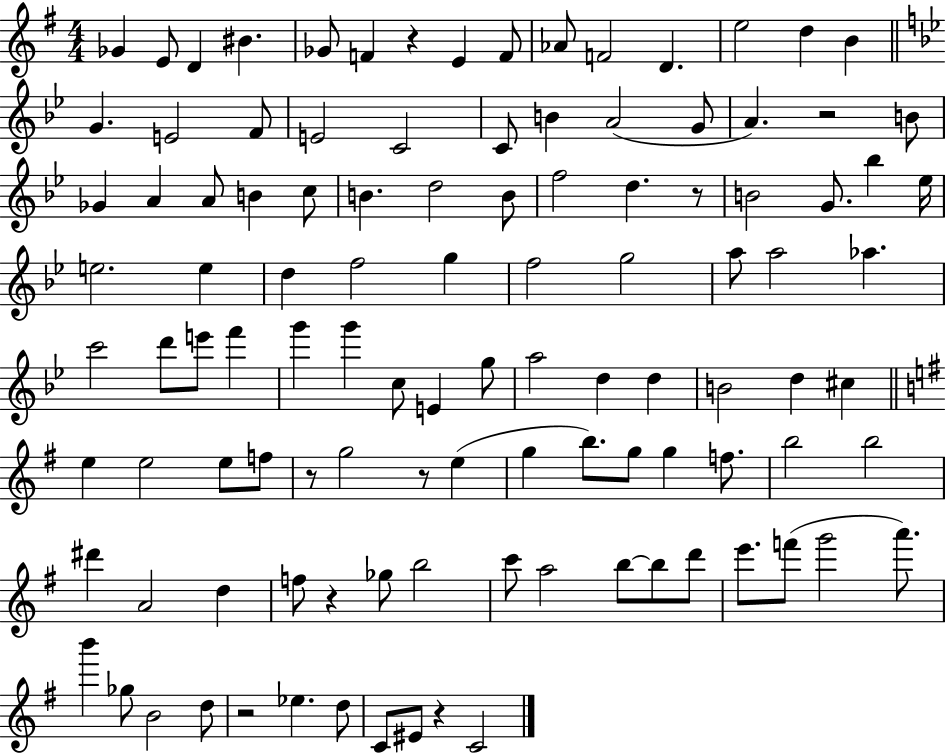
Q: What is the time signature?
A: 4/4